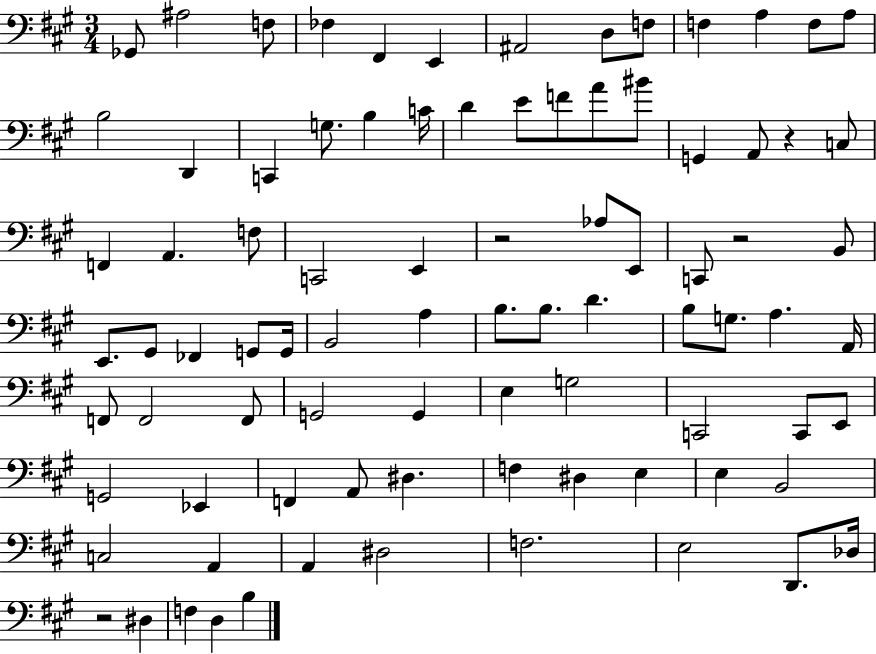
Gb2/e A#3/h F3/e Fb3/q F#2/q E2/q A#2/h D3/e F3/e F3/q A3/q F3/e A3/e B3/h D2/q C2/q G3/e. B3/q C4/s D4/q E4/e F4/e A4/e B#4/e G2/q A2/e R/q C3/e F2/q A2/q. F3/e C2/h E2/q R/h Ab3/e E2/e C2/e R/h B2/e E2/e. G#2/e Fb2/q G2/e G2/s B2/h A3/q B3/e. B3/e. D4/q. B3/e G3/e. A3/q. A2/s F2/e F2/h F2/e G2/h G2/q E3/q G3/h C2/h C2/e E2/e G2/h Eb2/q F2/q A2/e D#3/q. F3/q D#3/q E3/q E3/q B2/h C3/h A2/q A2/q D#3/h F3/h. E3/h D2/e. Db3/s R/h D#3/q F3/q D3/q B3/q